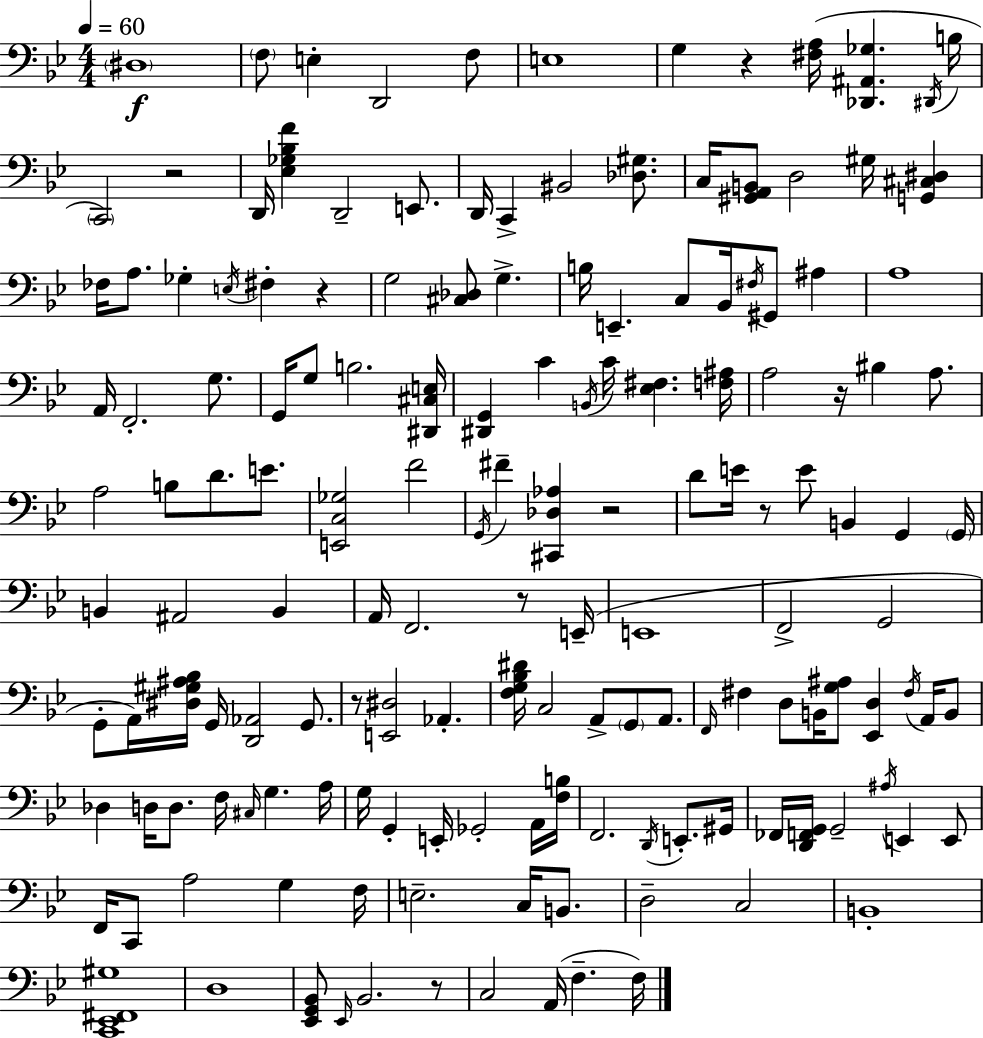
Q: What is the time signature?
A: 4/4